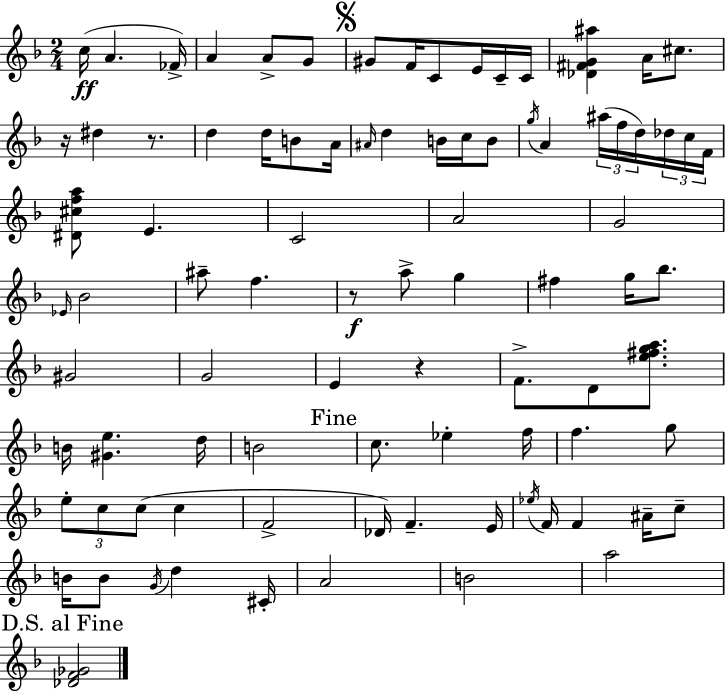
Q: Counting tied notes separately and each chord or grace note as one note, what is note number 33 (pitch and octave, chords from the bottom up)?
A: F4